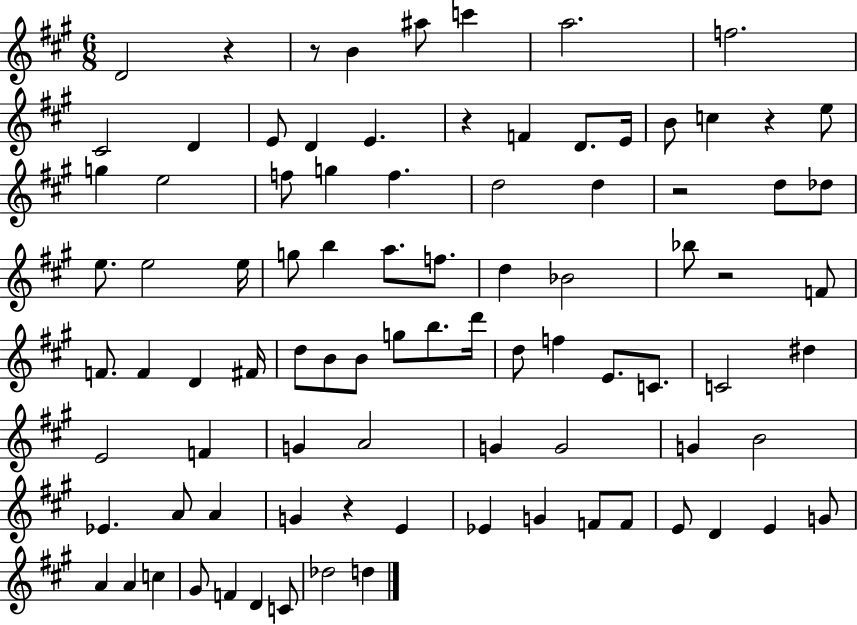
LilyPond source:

{
  \clef treble
  \numericTimeSignature
  \time 6/8
  \key a \major
  d'2 r4 | r8 b'4 ais''8 c'''4 | a''2. | f''2. | \break cis'2 d'4 | e'8 d'4 e'4. | r4 f'4 d'8. e'16 | b'8 c''4 r4 e''8 | \break g''4 e''2 | f''8 g''4 f''4. | d''2 d''4 | r2 d''8 des''8 | \break e''8. e''2 e''16 | g''8 b''4 a''8. f''8. | d''4 bes'2 | bes''8 r2 f'8 | \break f'8. f'4 d'4 fis'16 | d''8 b'8 b'8 g''8 b''8. d'''16 | d''8 f''4 e'8. c'8. | c'2 dis''4 | \break e'2 f'4 | g'4 a'2 | g'4 g'2 | g'4 b'2 | \break ees'4. a'8 a'4 | g'4 r4 e'4 | ees'4 g'4 f'8 f'8 | e'8 d'4 e'4 g'8 | \break a'4 a'4 c''4 | gis'8 f'4 d'4 c'8 | des''2 d''4 | \bar "|."
}